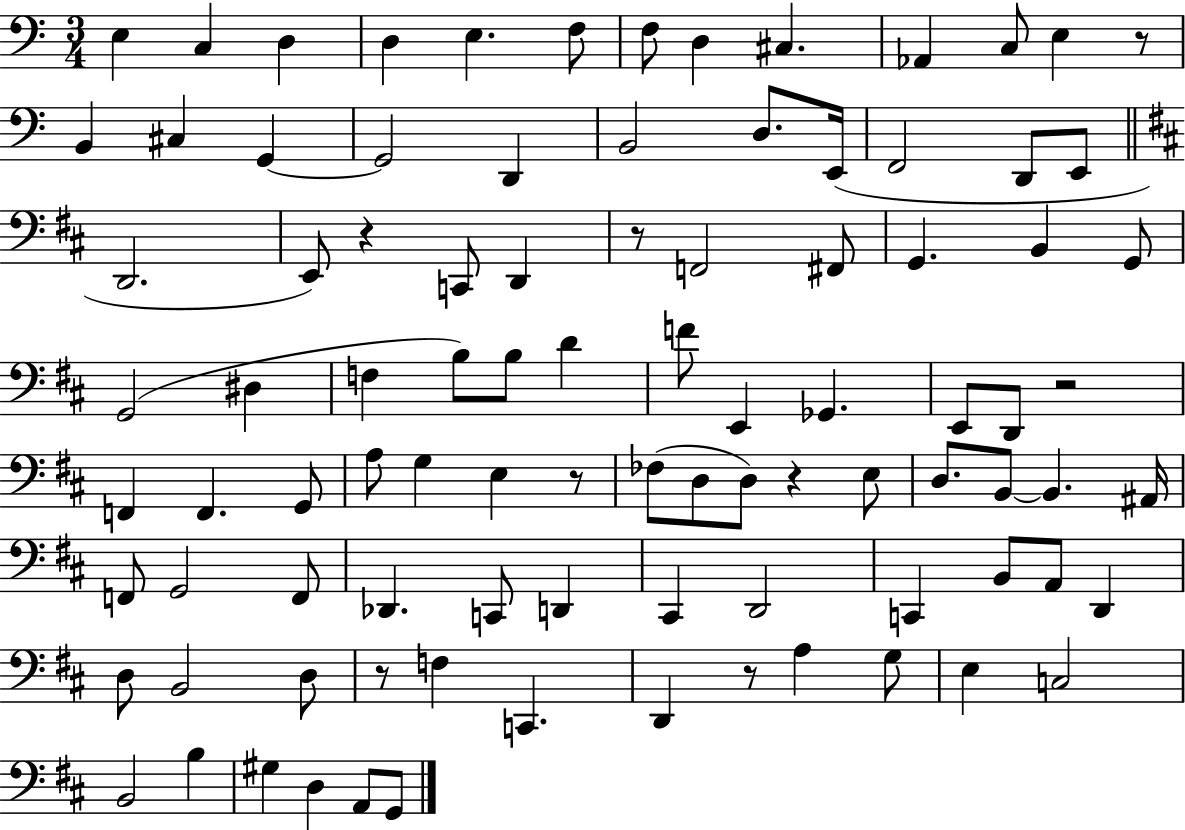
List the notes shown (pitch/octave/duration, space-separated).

E3/q C3/q D3/q D3/q E3/q. F3/e F3/e D3/q C#3/q. Ab2/q C3/e E3/q R/e B2/q C#3/q G2/q G2/h D2/q B2/h D3/e. E2/s F2/h D2/e E2/e D2/h. E2/e R/q C2/e D2/q R/e F2/h F#2/e G2/q. B2/q G2/e G2/h D#3/q F3/q B3/e B3/e D4/q F4/e E2/q Gb2/q. E2/e D2/e R/h F2/q F2/q. G2/e A3/e G3/q E3/q R/e Fb3/e D3/e D3/e R/q E3/e D3/e. B2/e B2/q. A#2/s F2/e G2/h F2/e Db2/q. C2/e D2/q C#2/q D2/h C2/q B2/e A2/e D2/q D3/e B2/h D3/e R/e F3/q C2/q. D2/q R/e A3/q G3/e E3/q C3/h B2/h B3/q G#3/q D3/q A2/e G2/e